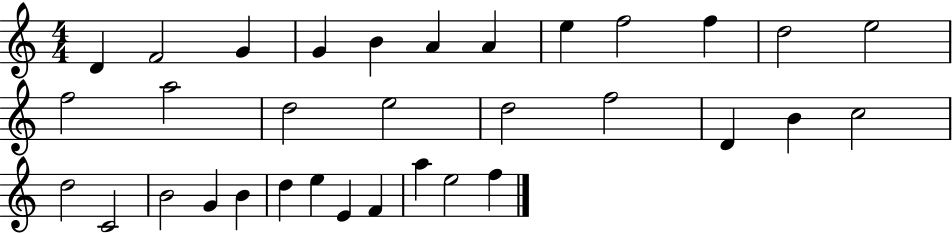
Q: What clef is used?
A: treble